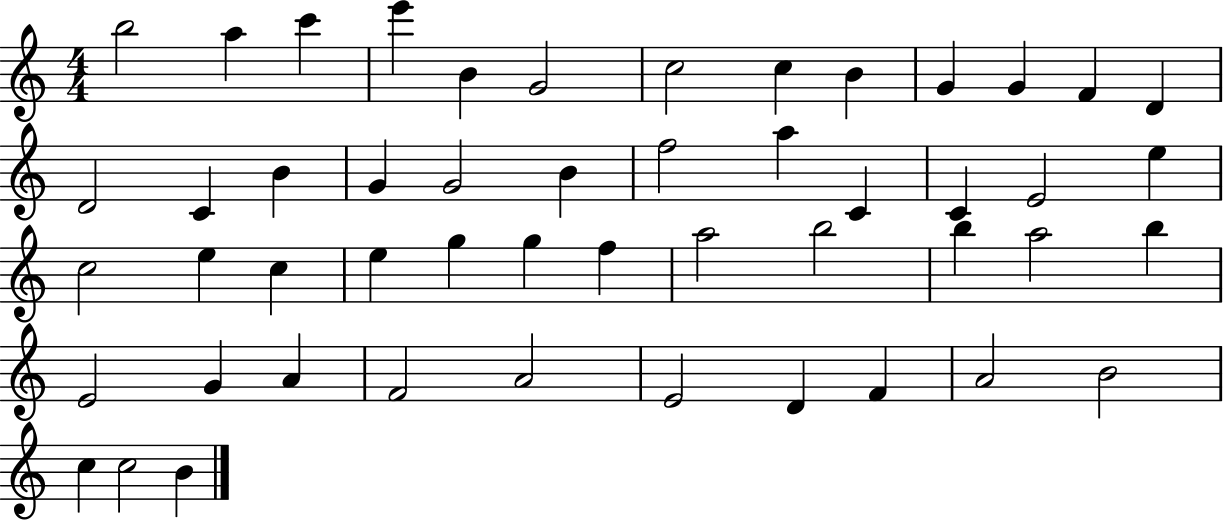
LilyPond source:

{
  \clef treble
  \numericTimeSignature
  \time 4/4
  \key c \major
  b''2 a''4 c'''4 | e'''4 b'4 g'2 | c''2 c''4 b'4 | g'4 g'4 f'4 d'4 | \break d'2 c'4 b'4 | g'4 g'2 b'4 | f''2 a''4 c'4 | c'4 e'2 e''4 | \break c''2 e''4 c''4 | e''4 g''4 g''4 f''4 | a''2 b''2 | b''4 a''2 b''4 | \break e'2 g'4 a'4 | f'2 a'2 | e'2 d'4 f'4 | a'2 b'2 | \break c''4 c''2 b'4 | \bar "|."
}